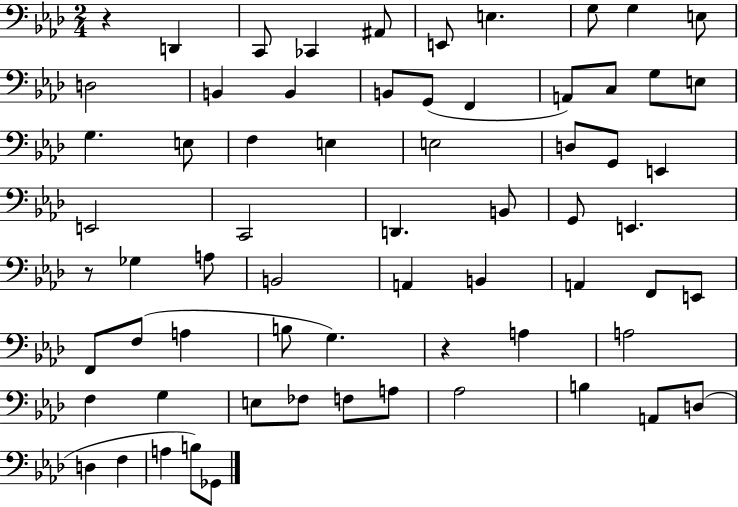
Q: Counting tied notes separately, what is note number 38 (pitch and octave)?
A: B2